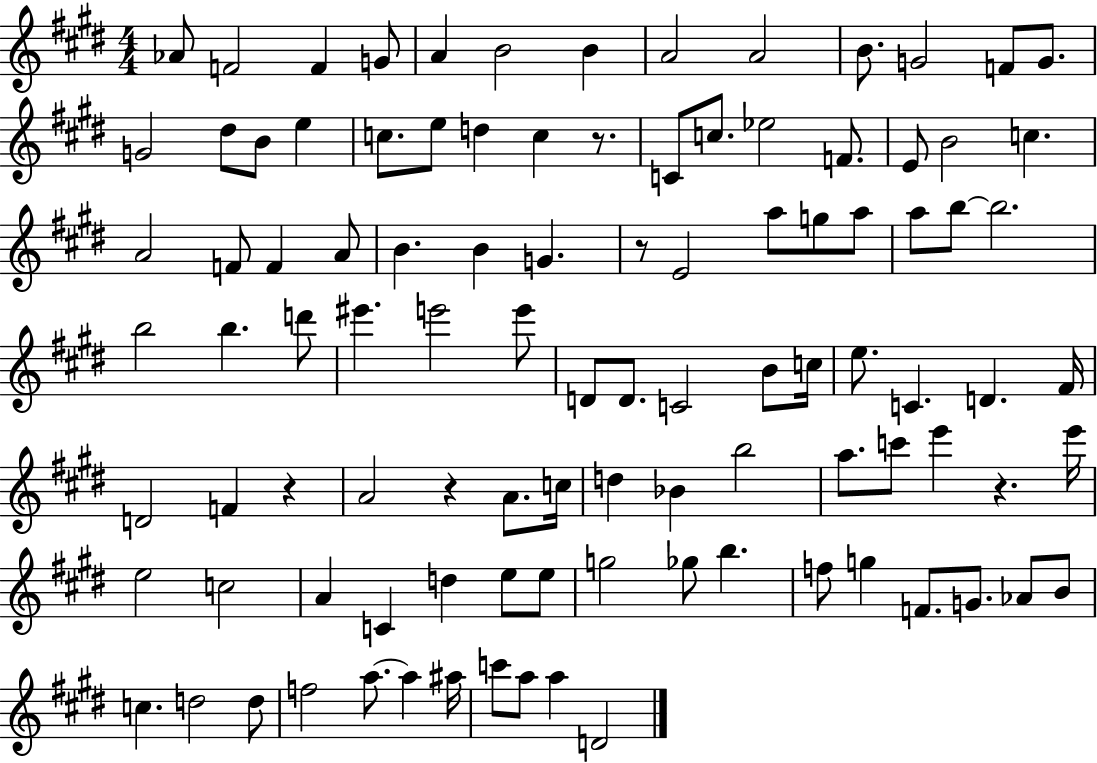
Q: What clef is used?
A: treble